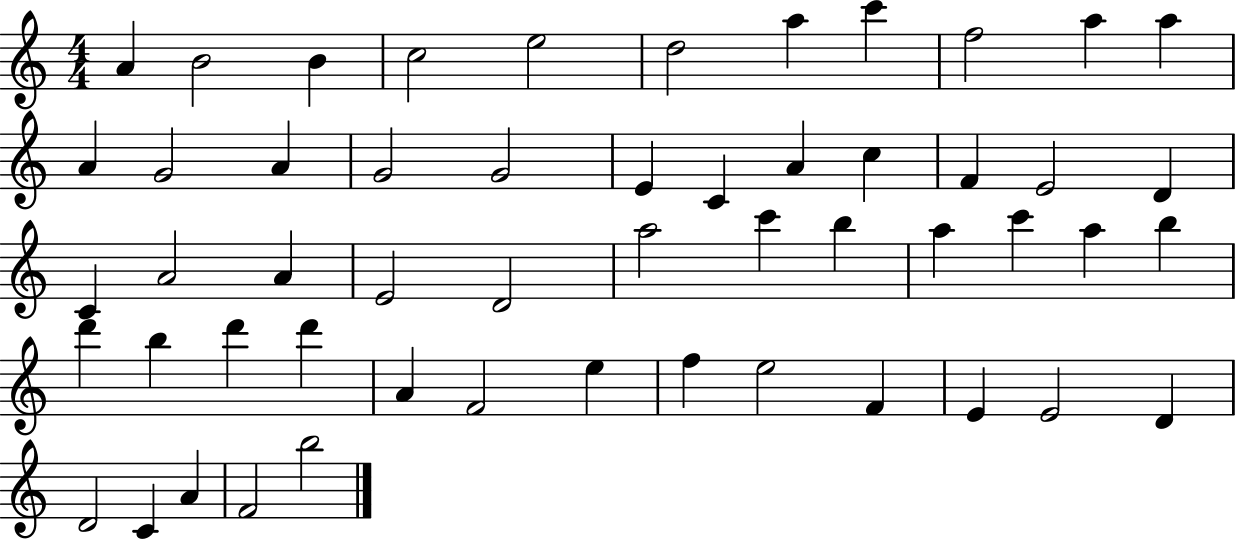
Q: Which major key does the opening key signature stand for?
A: C major